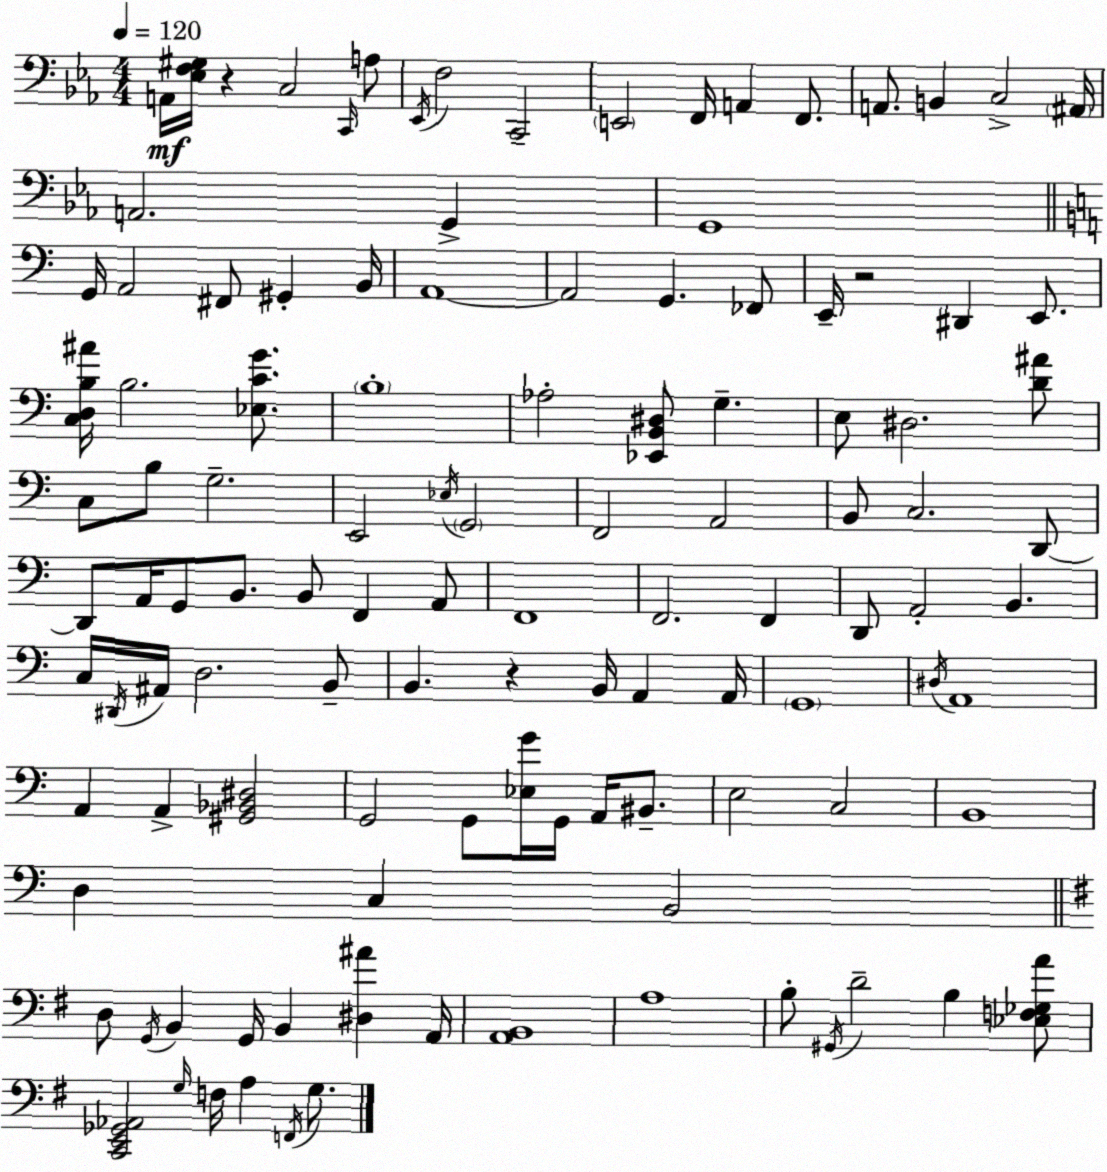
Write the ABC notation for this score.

X:1
T:
M:4/4
L:1/8
Q:1/4=120
K:Eb clef=bass
!mf!=A,,/2 [E,F,^G,]/2 z2 C,4 {C,,/2} =A, | {/E,,/2} F,4 !tenuto!C,,4 | =E,,4 F,,/2 =A,,2 F,,3/2 | =A,,3/2 =B,,2 !accent!C,4 ^A,,/2 |
=A,,6 !accent!G,,2 | G,,8 ||
K:C clef=bass
G,,/2 A,,4 ^F,, .^G,,2 B,,/2 | A,,8- | A,,4 G,,3 _F,, | !tenuto!E,,/2 z4 ^D,,2 E,,3/2 |
[C,D,B,^A]/2 B,6 [_E,CG]3/2 | .B,8 | ._A,4 [_E,,B,,^D,] !tenuto!G,3 | E, ^D,6 [=D^A] |
C, B, !tenuto!G,6 | E,,4 {/_E,/2} G,,4 | F,,4 A,,4 | B,, C,6 D,,- |
D,, A,,/2 G,, B,,3/2 B,, F,,2 A,, | F,,8 | F,,6 F,,2 | D,, .A,,4 B,,3 |
C,/2 {/^D,,/2} ^A,,/2 =D,6 !tenuto!B,, | B,,3 z2 B,,/2 A,,2 A,,/2 | G,,8 | {/^D,/2} A,,8 |
A,,2 !accent!A,,2 [^G,,_B,,^D,]4 | G,,4 G,, [_E,G]/2 G,,/2 A,,/2 !tenuto!^B,,3/2 | E,4 C,4 | B,,8 |
D,2 C,2 B,,4 ||
K:G clef=bass
D, {/G,,/2} B,,2 G,,/2 B,,2 [^D,^A]2 =A,,/2 | [A,,B,,]8 | A,8 | .B, {/^G,,/2} !tenuto!D4 B,2 [_E,=F,_G,A] |
[C,,E,,_G,,_A,,]4 {=G,/2} =F,/2 =A,2 {/=F,,/2} =G,3/2 |]